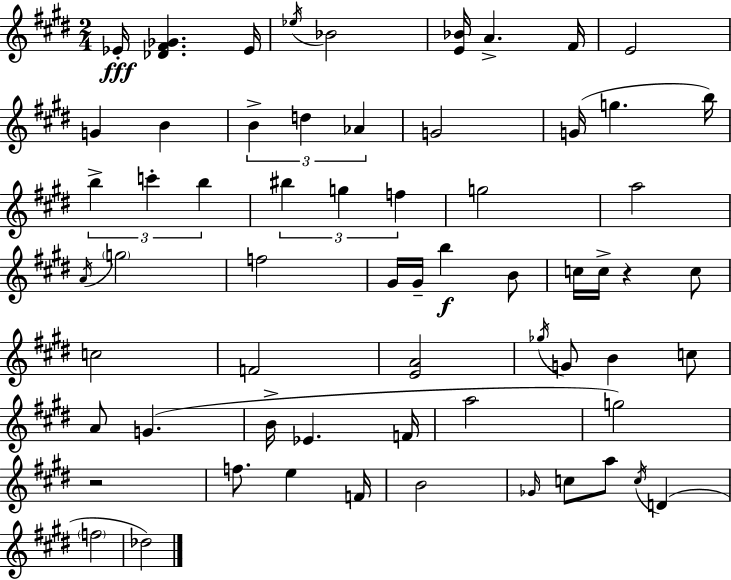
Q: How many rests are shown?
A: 2